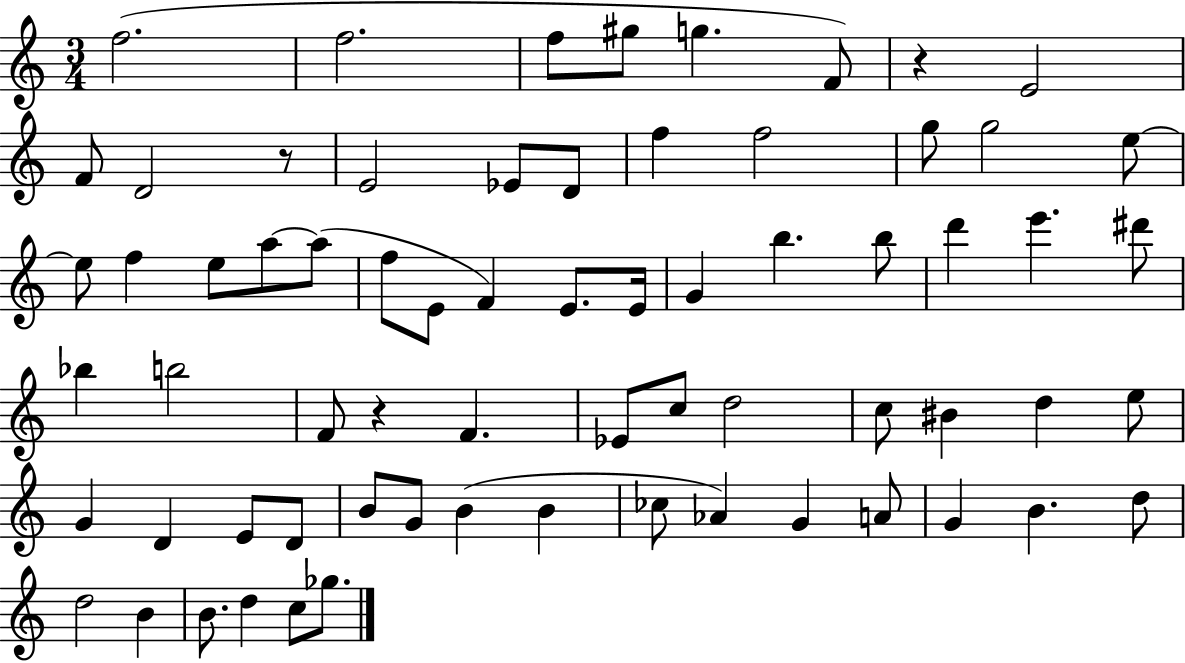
F5/h. F5/h. F5/e G#5/e G5/q. F4/e R/q E4/h F4/e D4/h R/e E4/h Eb4/e D4/e F5/q F5/h G5/e G5/h E5/e E5/e F5/q E5/e A5/e A5/e F5/e E4/e F4/q E4/e. E4/s G4/q B5/q. B5/e D6/q E6/q. D#6/e Bb5/q B5/h F4/e R/q F4/q. Eb4/e C5/e D5/h C5/e B#4/q D5/q E5/e G4/q D4/q E4/e D4/e B4/e G4/e B4/q B4/q Cb5/e Ab4/q G4/q A4/e G4/q B4/q. D5/e D5/h B4/q B4/e. D5/q C5/e Gb5/e.